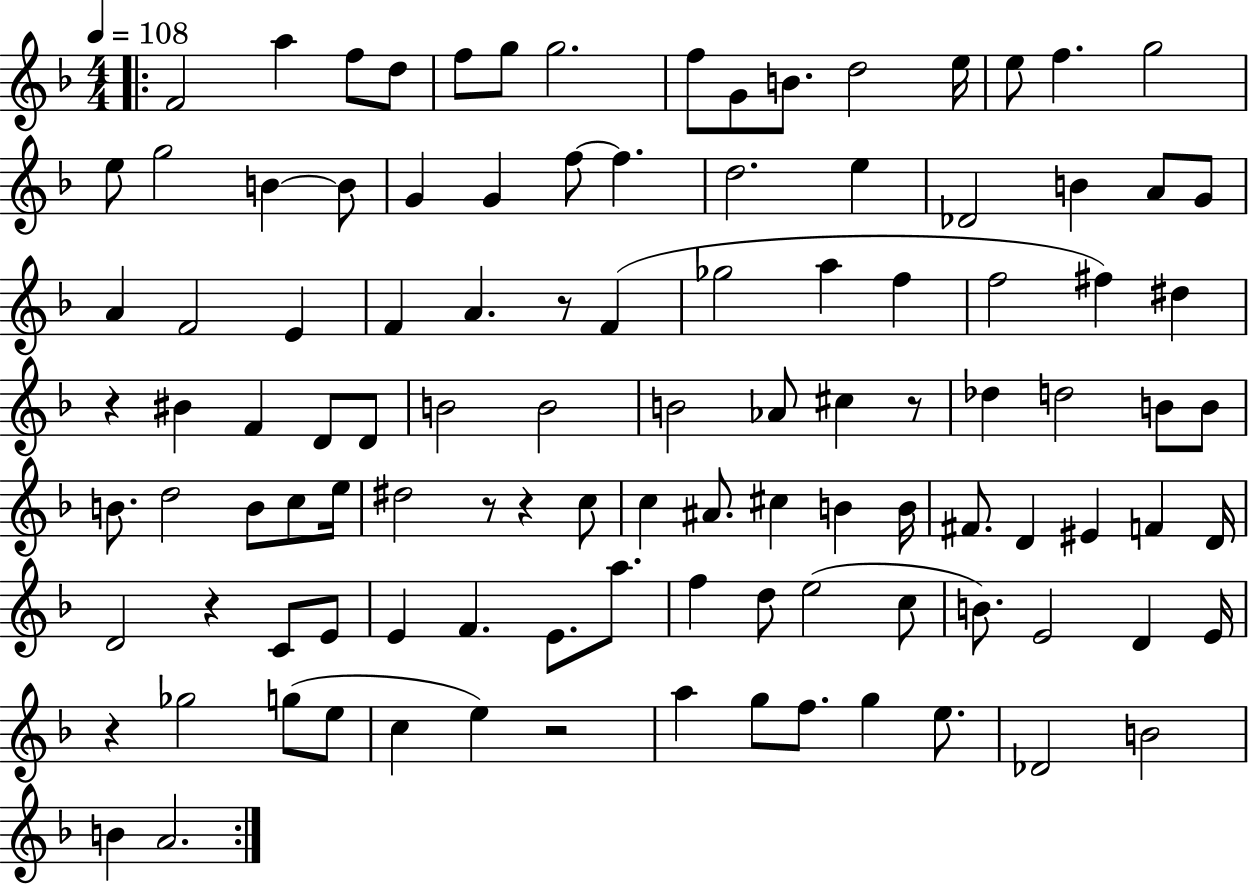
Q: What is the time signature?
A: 4/4